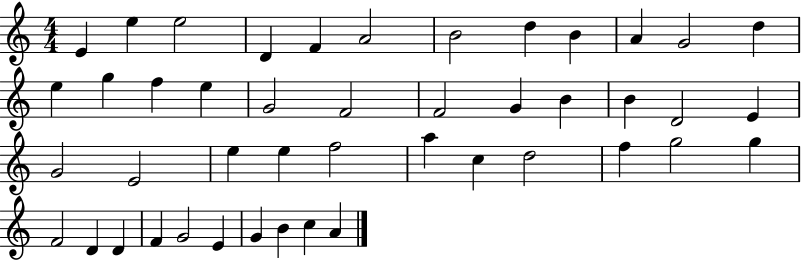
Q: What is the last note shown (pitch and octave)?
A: A4